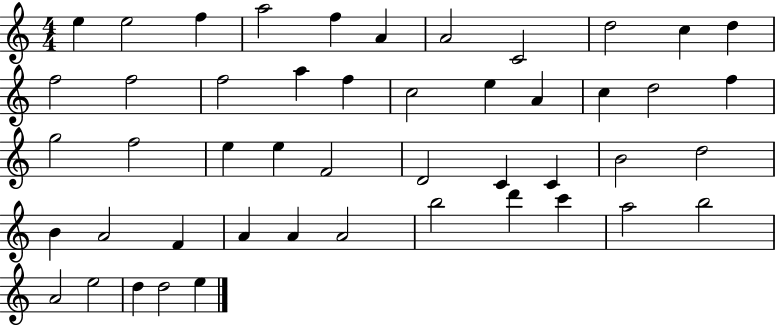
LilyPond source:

{
  \clef treble
  \numericTimeSignature
  \time 4/4
  \key c \major
  e''4 e''2 f''4 | a''2 f''4 a'4 | a'2 c'2 | d''2 c''4 d''4 | \break f''2 f''2 | f''2 a''4 f''4 | c''2 e''4 a'4 | c''4 d''2 f''4 | \break g''2 f''2 | e''4 e''4 f'2 | d'2 c'4 c'4 | b'2 d''2 | \break b'4 a'2 f'4 | a'4 a'4 a'2 | b''2 d'''4 c'''4 | a''2 b''2 | \break a'2 e''2 | d''4 d''2 e''4 | \bar "|."
}